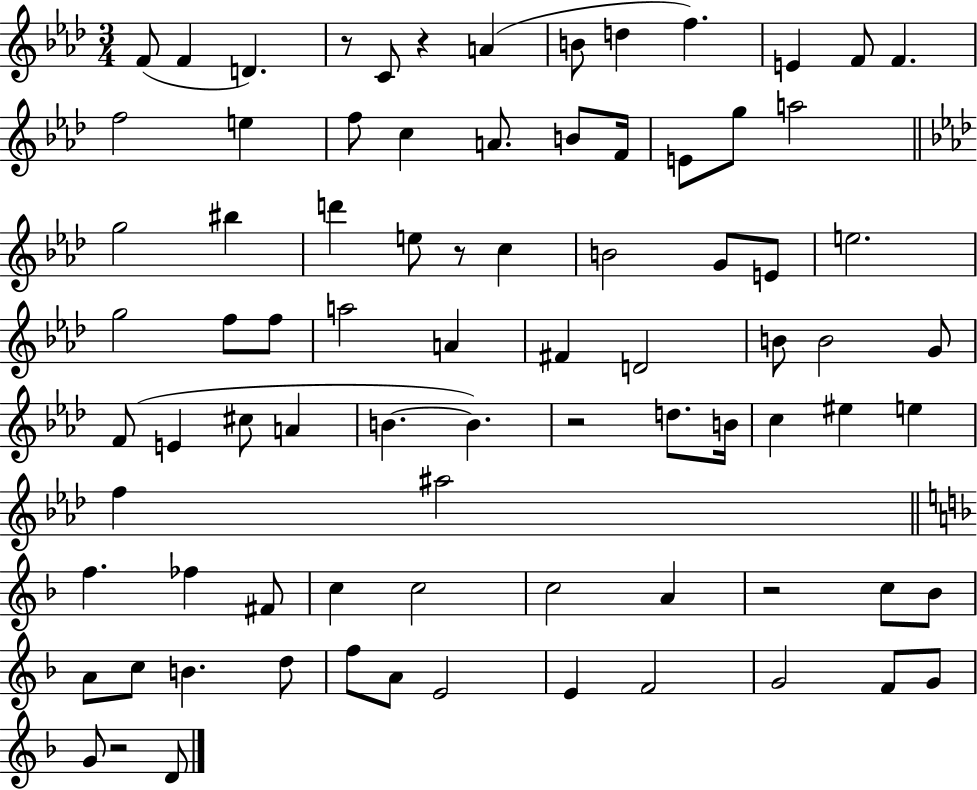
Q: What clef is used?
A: treble